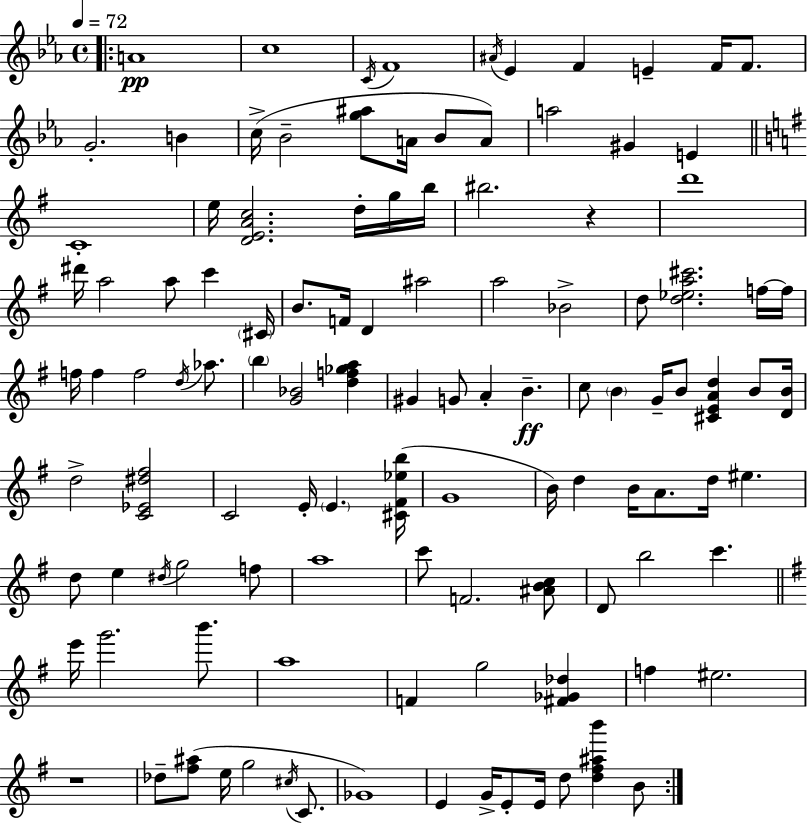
A4/w C5/w {C4/s} F4/w {A#4/s} Eb4/q F4/q E4/q F4/s F4/e. G4/h. B4/q C5/s Bb4/h [G5,A#5]/e A4/s Bb4/e A4/e A5/h G#4/q E4/q C4/w E5/s [D4,E4,A4,C5]/h. D5/s G5/s B5/s B#5/h. R/q D6/w D#6/s A5/h A5/e C6/q C#4/s B4/e. F4/s D4/q A#5/h A5/h Bb4/h D5/e [D5,Eb5,A5,C#6]/h. F5/s F5/s F5/s F5/q F5/h {D5/s} Ab5/e. B5/q [G4,Bb4]/h [D5,F5,Gb5,A5]/q G#4/q G4/e A4/q B4/q. C5/e B4/q G4/s B4/e [C#4,E4,A4,D5]/q B4/e [D4,B4]/s D5/h [C4,Eb4,D#5,F#5]/h C4/h E4/s E4/q. [C#4,F#4,Eb5,B5]/s G4/w B4/s D5/q B4/s A4/e. D5/s E#5/q. D5/e E5/q {D#5/s} G5/h F5/e A5/w C6/e F4/h. [A#4,B4,C5]/e D4/e B5/h C6/q. E6/s G6/h. B6/e. A5/w F4/q G5/h [F#4,Gb4,Db5]/q F5/q E#5/h. R/w Db5/e [F#5,A#5]/e E5/s G5/h {C#5/s} C4/e. Gb4/w E4/q G4/s E4/e E4/s D5/e [D5,F#5,A#5,B6]/q B4/e